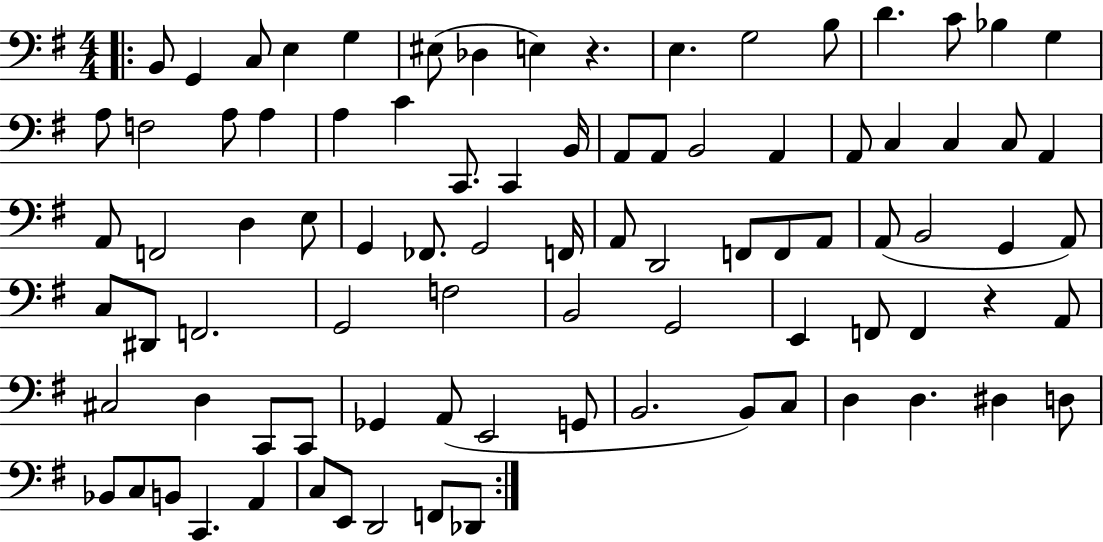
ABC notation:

X:1
T:
M:4/4
L:1/8
K:G clef=bass
|: B,, G,,2 C, E,2 G,2 | (^E, _D,2 =E,2) z3 | E,3 G,4 B, | D3 C _B,2 G,2 |
A, =F,4 A, A,2 | A,2 C2 C,,3/2 C,,2 B,,/2 | A,, A,, B,,4 A,,2 | A,, C,2 C,2 C, A,,2 |
A,, =F,,4 D,2 E, | G,,2 _F,,3/2 G,,4 =F,,/2 | A,, D,,4 =F,, =F,, A,, | (A,, B,,4 G,,2 A,,) |
C, ^D,, =F,,6 | G,,4 =F,4 | B,,4 G,,4 | E,,2 =F,, =F,,2 z2 A,, |
^C,4 D,2 =C,, =C,, | _G,,2 (A,, E,,4 =G,, | B,,6 B,,) C, | D,2 D,3 ^D,2 =D, |
_B,, C, =B,, C,,3 A,,2 | C, E,, D,,4 =F,, _D,, :|